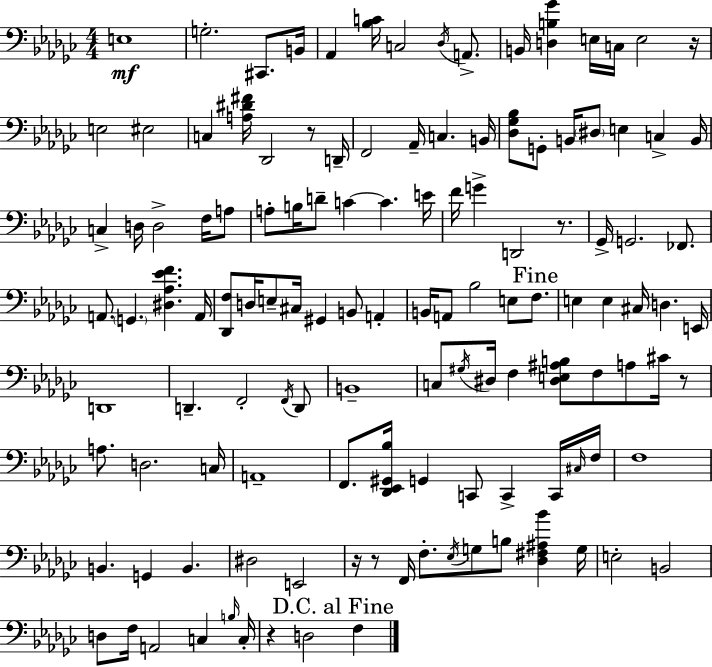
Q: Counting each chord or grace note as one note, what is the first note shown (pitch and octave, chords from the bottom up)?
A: E3